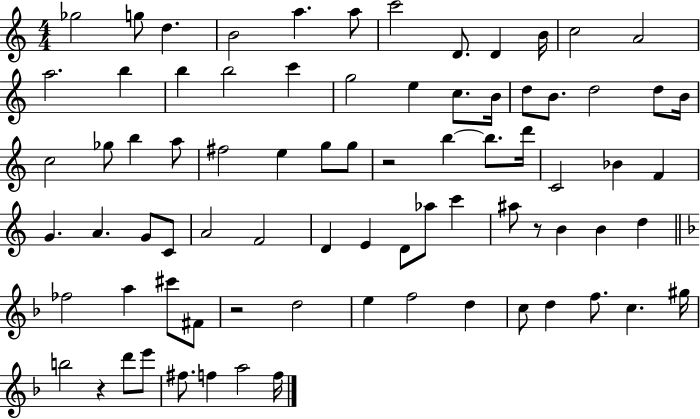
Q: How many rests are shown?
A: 4